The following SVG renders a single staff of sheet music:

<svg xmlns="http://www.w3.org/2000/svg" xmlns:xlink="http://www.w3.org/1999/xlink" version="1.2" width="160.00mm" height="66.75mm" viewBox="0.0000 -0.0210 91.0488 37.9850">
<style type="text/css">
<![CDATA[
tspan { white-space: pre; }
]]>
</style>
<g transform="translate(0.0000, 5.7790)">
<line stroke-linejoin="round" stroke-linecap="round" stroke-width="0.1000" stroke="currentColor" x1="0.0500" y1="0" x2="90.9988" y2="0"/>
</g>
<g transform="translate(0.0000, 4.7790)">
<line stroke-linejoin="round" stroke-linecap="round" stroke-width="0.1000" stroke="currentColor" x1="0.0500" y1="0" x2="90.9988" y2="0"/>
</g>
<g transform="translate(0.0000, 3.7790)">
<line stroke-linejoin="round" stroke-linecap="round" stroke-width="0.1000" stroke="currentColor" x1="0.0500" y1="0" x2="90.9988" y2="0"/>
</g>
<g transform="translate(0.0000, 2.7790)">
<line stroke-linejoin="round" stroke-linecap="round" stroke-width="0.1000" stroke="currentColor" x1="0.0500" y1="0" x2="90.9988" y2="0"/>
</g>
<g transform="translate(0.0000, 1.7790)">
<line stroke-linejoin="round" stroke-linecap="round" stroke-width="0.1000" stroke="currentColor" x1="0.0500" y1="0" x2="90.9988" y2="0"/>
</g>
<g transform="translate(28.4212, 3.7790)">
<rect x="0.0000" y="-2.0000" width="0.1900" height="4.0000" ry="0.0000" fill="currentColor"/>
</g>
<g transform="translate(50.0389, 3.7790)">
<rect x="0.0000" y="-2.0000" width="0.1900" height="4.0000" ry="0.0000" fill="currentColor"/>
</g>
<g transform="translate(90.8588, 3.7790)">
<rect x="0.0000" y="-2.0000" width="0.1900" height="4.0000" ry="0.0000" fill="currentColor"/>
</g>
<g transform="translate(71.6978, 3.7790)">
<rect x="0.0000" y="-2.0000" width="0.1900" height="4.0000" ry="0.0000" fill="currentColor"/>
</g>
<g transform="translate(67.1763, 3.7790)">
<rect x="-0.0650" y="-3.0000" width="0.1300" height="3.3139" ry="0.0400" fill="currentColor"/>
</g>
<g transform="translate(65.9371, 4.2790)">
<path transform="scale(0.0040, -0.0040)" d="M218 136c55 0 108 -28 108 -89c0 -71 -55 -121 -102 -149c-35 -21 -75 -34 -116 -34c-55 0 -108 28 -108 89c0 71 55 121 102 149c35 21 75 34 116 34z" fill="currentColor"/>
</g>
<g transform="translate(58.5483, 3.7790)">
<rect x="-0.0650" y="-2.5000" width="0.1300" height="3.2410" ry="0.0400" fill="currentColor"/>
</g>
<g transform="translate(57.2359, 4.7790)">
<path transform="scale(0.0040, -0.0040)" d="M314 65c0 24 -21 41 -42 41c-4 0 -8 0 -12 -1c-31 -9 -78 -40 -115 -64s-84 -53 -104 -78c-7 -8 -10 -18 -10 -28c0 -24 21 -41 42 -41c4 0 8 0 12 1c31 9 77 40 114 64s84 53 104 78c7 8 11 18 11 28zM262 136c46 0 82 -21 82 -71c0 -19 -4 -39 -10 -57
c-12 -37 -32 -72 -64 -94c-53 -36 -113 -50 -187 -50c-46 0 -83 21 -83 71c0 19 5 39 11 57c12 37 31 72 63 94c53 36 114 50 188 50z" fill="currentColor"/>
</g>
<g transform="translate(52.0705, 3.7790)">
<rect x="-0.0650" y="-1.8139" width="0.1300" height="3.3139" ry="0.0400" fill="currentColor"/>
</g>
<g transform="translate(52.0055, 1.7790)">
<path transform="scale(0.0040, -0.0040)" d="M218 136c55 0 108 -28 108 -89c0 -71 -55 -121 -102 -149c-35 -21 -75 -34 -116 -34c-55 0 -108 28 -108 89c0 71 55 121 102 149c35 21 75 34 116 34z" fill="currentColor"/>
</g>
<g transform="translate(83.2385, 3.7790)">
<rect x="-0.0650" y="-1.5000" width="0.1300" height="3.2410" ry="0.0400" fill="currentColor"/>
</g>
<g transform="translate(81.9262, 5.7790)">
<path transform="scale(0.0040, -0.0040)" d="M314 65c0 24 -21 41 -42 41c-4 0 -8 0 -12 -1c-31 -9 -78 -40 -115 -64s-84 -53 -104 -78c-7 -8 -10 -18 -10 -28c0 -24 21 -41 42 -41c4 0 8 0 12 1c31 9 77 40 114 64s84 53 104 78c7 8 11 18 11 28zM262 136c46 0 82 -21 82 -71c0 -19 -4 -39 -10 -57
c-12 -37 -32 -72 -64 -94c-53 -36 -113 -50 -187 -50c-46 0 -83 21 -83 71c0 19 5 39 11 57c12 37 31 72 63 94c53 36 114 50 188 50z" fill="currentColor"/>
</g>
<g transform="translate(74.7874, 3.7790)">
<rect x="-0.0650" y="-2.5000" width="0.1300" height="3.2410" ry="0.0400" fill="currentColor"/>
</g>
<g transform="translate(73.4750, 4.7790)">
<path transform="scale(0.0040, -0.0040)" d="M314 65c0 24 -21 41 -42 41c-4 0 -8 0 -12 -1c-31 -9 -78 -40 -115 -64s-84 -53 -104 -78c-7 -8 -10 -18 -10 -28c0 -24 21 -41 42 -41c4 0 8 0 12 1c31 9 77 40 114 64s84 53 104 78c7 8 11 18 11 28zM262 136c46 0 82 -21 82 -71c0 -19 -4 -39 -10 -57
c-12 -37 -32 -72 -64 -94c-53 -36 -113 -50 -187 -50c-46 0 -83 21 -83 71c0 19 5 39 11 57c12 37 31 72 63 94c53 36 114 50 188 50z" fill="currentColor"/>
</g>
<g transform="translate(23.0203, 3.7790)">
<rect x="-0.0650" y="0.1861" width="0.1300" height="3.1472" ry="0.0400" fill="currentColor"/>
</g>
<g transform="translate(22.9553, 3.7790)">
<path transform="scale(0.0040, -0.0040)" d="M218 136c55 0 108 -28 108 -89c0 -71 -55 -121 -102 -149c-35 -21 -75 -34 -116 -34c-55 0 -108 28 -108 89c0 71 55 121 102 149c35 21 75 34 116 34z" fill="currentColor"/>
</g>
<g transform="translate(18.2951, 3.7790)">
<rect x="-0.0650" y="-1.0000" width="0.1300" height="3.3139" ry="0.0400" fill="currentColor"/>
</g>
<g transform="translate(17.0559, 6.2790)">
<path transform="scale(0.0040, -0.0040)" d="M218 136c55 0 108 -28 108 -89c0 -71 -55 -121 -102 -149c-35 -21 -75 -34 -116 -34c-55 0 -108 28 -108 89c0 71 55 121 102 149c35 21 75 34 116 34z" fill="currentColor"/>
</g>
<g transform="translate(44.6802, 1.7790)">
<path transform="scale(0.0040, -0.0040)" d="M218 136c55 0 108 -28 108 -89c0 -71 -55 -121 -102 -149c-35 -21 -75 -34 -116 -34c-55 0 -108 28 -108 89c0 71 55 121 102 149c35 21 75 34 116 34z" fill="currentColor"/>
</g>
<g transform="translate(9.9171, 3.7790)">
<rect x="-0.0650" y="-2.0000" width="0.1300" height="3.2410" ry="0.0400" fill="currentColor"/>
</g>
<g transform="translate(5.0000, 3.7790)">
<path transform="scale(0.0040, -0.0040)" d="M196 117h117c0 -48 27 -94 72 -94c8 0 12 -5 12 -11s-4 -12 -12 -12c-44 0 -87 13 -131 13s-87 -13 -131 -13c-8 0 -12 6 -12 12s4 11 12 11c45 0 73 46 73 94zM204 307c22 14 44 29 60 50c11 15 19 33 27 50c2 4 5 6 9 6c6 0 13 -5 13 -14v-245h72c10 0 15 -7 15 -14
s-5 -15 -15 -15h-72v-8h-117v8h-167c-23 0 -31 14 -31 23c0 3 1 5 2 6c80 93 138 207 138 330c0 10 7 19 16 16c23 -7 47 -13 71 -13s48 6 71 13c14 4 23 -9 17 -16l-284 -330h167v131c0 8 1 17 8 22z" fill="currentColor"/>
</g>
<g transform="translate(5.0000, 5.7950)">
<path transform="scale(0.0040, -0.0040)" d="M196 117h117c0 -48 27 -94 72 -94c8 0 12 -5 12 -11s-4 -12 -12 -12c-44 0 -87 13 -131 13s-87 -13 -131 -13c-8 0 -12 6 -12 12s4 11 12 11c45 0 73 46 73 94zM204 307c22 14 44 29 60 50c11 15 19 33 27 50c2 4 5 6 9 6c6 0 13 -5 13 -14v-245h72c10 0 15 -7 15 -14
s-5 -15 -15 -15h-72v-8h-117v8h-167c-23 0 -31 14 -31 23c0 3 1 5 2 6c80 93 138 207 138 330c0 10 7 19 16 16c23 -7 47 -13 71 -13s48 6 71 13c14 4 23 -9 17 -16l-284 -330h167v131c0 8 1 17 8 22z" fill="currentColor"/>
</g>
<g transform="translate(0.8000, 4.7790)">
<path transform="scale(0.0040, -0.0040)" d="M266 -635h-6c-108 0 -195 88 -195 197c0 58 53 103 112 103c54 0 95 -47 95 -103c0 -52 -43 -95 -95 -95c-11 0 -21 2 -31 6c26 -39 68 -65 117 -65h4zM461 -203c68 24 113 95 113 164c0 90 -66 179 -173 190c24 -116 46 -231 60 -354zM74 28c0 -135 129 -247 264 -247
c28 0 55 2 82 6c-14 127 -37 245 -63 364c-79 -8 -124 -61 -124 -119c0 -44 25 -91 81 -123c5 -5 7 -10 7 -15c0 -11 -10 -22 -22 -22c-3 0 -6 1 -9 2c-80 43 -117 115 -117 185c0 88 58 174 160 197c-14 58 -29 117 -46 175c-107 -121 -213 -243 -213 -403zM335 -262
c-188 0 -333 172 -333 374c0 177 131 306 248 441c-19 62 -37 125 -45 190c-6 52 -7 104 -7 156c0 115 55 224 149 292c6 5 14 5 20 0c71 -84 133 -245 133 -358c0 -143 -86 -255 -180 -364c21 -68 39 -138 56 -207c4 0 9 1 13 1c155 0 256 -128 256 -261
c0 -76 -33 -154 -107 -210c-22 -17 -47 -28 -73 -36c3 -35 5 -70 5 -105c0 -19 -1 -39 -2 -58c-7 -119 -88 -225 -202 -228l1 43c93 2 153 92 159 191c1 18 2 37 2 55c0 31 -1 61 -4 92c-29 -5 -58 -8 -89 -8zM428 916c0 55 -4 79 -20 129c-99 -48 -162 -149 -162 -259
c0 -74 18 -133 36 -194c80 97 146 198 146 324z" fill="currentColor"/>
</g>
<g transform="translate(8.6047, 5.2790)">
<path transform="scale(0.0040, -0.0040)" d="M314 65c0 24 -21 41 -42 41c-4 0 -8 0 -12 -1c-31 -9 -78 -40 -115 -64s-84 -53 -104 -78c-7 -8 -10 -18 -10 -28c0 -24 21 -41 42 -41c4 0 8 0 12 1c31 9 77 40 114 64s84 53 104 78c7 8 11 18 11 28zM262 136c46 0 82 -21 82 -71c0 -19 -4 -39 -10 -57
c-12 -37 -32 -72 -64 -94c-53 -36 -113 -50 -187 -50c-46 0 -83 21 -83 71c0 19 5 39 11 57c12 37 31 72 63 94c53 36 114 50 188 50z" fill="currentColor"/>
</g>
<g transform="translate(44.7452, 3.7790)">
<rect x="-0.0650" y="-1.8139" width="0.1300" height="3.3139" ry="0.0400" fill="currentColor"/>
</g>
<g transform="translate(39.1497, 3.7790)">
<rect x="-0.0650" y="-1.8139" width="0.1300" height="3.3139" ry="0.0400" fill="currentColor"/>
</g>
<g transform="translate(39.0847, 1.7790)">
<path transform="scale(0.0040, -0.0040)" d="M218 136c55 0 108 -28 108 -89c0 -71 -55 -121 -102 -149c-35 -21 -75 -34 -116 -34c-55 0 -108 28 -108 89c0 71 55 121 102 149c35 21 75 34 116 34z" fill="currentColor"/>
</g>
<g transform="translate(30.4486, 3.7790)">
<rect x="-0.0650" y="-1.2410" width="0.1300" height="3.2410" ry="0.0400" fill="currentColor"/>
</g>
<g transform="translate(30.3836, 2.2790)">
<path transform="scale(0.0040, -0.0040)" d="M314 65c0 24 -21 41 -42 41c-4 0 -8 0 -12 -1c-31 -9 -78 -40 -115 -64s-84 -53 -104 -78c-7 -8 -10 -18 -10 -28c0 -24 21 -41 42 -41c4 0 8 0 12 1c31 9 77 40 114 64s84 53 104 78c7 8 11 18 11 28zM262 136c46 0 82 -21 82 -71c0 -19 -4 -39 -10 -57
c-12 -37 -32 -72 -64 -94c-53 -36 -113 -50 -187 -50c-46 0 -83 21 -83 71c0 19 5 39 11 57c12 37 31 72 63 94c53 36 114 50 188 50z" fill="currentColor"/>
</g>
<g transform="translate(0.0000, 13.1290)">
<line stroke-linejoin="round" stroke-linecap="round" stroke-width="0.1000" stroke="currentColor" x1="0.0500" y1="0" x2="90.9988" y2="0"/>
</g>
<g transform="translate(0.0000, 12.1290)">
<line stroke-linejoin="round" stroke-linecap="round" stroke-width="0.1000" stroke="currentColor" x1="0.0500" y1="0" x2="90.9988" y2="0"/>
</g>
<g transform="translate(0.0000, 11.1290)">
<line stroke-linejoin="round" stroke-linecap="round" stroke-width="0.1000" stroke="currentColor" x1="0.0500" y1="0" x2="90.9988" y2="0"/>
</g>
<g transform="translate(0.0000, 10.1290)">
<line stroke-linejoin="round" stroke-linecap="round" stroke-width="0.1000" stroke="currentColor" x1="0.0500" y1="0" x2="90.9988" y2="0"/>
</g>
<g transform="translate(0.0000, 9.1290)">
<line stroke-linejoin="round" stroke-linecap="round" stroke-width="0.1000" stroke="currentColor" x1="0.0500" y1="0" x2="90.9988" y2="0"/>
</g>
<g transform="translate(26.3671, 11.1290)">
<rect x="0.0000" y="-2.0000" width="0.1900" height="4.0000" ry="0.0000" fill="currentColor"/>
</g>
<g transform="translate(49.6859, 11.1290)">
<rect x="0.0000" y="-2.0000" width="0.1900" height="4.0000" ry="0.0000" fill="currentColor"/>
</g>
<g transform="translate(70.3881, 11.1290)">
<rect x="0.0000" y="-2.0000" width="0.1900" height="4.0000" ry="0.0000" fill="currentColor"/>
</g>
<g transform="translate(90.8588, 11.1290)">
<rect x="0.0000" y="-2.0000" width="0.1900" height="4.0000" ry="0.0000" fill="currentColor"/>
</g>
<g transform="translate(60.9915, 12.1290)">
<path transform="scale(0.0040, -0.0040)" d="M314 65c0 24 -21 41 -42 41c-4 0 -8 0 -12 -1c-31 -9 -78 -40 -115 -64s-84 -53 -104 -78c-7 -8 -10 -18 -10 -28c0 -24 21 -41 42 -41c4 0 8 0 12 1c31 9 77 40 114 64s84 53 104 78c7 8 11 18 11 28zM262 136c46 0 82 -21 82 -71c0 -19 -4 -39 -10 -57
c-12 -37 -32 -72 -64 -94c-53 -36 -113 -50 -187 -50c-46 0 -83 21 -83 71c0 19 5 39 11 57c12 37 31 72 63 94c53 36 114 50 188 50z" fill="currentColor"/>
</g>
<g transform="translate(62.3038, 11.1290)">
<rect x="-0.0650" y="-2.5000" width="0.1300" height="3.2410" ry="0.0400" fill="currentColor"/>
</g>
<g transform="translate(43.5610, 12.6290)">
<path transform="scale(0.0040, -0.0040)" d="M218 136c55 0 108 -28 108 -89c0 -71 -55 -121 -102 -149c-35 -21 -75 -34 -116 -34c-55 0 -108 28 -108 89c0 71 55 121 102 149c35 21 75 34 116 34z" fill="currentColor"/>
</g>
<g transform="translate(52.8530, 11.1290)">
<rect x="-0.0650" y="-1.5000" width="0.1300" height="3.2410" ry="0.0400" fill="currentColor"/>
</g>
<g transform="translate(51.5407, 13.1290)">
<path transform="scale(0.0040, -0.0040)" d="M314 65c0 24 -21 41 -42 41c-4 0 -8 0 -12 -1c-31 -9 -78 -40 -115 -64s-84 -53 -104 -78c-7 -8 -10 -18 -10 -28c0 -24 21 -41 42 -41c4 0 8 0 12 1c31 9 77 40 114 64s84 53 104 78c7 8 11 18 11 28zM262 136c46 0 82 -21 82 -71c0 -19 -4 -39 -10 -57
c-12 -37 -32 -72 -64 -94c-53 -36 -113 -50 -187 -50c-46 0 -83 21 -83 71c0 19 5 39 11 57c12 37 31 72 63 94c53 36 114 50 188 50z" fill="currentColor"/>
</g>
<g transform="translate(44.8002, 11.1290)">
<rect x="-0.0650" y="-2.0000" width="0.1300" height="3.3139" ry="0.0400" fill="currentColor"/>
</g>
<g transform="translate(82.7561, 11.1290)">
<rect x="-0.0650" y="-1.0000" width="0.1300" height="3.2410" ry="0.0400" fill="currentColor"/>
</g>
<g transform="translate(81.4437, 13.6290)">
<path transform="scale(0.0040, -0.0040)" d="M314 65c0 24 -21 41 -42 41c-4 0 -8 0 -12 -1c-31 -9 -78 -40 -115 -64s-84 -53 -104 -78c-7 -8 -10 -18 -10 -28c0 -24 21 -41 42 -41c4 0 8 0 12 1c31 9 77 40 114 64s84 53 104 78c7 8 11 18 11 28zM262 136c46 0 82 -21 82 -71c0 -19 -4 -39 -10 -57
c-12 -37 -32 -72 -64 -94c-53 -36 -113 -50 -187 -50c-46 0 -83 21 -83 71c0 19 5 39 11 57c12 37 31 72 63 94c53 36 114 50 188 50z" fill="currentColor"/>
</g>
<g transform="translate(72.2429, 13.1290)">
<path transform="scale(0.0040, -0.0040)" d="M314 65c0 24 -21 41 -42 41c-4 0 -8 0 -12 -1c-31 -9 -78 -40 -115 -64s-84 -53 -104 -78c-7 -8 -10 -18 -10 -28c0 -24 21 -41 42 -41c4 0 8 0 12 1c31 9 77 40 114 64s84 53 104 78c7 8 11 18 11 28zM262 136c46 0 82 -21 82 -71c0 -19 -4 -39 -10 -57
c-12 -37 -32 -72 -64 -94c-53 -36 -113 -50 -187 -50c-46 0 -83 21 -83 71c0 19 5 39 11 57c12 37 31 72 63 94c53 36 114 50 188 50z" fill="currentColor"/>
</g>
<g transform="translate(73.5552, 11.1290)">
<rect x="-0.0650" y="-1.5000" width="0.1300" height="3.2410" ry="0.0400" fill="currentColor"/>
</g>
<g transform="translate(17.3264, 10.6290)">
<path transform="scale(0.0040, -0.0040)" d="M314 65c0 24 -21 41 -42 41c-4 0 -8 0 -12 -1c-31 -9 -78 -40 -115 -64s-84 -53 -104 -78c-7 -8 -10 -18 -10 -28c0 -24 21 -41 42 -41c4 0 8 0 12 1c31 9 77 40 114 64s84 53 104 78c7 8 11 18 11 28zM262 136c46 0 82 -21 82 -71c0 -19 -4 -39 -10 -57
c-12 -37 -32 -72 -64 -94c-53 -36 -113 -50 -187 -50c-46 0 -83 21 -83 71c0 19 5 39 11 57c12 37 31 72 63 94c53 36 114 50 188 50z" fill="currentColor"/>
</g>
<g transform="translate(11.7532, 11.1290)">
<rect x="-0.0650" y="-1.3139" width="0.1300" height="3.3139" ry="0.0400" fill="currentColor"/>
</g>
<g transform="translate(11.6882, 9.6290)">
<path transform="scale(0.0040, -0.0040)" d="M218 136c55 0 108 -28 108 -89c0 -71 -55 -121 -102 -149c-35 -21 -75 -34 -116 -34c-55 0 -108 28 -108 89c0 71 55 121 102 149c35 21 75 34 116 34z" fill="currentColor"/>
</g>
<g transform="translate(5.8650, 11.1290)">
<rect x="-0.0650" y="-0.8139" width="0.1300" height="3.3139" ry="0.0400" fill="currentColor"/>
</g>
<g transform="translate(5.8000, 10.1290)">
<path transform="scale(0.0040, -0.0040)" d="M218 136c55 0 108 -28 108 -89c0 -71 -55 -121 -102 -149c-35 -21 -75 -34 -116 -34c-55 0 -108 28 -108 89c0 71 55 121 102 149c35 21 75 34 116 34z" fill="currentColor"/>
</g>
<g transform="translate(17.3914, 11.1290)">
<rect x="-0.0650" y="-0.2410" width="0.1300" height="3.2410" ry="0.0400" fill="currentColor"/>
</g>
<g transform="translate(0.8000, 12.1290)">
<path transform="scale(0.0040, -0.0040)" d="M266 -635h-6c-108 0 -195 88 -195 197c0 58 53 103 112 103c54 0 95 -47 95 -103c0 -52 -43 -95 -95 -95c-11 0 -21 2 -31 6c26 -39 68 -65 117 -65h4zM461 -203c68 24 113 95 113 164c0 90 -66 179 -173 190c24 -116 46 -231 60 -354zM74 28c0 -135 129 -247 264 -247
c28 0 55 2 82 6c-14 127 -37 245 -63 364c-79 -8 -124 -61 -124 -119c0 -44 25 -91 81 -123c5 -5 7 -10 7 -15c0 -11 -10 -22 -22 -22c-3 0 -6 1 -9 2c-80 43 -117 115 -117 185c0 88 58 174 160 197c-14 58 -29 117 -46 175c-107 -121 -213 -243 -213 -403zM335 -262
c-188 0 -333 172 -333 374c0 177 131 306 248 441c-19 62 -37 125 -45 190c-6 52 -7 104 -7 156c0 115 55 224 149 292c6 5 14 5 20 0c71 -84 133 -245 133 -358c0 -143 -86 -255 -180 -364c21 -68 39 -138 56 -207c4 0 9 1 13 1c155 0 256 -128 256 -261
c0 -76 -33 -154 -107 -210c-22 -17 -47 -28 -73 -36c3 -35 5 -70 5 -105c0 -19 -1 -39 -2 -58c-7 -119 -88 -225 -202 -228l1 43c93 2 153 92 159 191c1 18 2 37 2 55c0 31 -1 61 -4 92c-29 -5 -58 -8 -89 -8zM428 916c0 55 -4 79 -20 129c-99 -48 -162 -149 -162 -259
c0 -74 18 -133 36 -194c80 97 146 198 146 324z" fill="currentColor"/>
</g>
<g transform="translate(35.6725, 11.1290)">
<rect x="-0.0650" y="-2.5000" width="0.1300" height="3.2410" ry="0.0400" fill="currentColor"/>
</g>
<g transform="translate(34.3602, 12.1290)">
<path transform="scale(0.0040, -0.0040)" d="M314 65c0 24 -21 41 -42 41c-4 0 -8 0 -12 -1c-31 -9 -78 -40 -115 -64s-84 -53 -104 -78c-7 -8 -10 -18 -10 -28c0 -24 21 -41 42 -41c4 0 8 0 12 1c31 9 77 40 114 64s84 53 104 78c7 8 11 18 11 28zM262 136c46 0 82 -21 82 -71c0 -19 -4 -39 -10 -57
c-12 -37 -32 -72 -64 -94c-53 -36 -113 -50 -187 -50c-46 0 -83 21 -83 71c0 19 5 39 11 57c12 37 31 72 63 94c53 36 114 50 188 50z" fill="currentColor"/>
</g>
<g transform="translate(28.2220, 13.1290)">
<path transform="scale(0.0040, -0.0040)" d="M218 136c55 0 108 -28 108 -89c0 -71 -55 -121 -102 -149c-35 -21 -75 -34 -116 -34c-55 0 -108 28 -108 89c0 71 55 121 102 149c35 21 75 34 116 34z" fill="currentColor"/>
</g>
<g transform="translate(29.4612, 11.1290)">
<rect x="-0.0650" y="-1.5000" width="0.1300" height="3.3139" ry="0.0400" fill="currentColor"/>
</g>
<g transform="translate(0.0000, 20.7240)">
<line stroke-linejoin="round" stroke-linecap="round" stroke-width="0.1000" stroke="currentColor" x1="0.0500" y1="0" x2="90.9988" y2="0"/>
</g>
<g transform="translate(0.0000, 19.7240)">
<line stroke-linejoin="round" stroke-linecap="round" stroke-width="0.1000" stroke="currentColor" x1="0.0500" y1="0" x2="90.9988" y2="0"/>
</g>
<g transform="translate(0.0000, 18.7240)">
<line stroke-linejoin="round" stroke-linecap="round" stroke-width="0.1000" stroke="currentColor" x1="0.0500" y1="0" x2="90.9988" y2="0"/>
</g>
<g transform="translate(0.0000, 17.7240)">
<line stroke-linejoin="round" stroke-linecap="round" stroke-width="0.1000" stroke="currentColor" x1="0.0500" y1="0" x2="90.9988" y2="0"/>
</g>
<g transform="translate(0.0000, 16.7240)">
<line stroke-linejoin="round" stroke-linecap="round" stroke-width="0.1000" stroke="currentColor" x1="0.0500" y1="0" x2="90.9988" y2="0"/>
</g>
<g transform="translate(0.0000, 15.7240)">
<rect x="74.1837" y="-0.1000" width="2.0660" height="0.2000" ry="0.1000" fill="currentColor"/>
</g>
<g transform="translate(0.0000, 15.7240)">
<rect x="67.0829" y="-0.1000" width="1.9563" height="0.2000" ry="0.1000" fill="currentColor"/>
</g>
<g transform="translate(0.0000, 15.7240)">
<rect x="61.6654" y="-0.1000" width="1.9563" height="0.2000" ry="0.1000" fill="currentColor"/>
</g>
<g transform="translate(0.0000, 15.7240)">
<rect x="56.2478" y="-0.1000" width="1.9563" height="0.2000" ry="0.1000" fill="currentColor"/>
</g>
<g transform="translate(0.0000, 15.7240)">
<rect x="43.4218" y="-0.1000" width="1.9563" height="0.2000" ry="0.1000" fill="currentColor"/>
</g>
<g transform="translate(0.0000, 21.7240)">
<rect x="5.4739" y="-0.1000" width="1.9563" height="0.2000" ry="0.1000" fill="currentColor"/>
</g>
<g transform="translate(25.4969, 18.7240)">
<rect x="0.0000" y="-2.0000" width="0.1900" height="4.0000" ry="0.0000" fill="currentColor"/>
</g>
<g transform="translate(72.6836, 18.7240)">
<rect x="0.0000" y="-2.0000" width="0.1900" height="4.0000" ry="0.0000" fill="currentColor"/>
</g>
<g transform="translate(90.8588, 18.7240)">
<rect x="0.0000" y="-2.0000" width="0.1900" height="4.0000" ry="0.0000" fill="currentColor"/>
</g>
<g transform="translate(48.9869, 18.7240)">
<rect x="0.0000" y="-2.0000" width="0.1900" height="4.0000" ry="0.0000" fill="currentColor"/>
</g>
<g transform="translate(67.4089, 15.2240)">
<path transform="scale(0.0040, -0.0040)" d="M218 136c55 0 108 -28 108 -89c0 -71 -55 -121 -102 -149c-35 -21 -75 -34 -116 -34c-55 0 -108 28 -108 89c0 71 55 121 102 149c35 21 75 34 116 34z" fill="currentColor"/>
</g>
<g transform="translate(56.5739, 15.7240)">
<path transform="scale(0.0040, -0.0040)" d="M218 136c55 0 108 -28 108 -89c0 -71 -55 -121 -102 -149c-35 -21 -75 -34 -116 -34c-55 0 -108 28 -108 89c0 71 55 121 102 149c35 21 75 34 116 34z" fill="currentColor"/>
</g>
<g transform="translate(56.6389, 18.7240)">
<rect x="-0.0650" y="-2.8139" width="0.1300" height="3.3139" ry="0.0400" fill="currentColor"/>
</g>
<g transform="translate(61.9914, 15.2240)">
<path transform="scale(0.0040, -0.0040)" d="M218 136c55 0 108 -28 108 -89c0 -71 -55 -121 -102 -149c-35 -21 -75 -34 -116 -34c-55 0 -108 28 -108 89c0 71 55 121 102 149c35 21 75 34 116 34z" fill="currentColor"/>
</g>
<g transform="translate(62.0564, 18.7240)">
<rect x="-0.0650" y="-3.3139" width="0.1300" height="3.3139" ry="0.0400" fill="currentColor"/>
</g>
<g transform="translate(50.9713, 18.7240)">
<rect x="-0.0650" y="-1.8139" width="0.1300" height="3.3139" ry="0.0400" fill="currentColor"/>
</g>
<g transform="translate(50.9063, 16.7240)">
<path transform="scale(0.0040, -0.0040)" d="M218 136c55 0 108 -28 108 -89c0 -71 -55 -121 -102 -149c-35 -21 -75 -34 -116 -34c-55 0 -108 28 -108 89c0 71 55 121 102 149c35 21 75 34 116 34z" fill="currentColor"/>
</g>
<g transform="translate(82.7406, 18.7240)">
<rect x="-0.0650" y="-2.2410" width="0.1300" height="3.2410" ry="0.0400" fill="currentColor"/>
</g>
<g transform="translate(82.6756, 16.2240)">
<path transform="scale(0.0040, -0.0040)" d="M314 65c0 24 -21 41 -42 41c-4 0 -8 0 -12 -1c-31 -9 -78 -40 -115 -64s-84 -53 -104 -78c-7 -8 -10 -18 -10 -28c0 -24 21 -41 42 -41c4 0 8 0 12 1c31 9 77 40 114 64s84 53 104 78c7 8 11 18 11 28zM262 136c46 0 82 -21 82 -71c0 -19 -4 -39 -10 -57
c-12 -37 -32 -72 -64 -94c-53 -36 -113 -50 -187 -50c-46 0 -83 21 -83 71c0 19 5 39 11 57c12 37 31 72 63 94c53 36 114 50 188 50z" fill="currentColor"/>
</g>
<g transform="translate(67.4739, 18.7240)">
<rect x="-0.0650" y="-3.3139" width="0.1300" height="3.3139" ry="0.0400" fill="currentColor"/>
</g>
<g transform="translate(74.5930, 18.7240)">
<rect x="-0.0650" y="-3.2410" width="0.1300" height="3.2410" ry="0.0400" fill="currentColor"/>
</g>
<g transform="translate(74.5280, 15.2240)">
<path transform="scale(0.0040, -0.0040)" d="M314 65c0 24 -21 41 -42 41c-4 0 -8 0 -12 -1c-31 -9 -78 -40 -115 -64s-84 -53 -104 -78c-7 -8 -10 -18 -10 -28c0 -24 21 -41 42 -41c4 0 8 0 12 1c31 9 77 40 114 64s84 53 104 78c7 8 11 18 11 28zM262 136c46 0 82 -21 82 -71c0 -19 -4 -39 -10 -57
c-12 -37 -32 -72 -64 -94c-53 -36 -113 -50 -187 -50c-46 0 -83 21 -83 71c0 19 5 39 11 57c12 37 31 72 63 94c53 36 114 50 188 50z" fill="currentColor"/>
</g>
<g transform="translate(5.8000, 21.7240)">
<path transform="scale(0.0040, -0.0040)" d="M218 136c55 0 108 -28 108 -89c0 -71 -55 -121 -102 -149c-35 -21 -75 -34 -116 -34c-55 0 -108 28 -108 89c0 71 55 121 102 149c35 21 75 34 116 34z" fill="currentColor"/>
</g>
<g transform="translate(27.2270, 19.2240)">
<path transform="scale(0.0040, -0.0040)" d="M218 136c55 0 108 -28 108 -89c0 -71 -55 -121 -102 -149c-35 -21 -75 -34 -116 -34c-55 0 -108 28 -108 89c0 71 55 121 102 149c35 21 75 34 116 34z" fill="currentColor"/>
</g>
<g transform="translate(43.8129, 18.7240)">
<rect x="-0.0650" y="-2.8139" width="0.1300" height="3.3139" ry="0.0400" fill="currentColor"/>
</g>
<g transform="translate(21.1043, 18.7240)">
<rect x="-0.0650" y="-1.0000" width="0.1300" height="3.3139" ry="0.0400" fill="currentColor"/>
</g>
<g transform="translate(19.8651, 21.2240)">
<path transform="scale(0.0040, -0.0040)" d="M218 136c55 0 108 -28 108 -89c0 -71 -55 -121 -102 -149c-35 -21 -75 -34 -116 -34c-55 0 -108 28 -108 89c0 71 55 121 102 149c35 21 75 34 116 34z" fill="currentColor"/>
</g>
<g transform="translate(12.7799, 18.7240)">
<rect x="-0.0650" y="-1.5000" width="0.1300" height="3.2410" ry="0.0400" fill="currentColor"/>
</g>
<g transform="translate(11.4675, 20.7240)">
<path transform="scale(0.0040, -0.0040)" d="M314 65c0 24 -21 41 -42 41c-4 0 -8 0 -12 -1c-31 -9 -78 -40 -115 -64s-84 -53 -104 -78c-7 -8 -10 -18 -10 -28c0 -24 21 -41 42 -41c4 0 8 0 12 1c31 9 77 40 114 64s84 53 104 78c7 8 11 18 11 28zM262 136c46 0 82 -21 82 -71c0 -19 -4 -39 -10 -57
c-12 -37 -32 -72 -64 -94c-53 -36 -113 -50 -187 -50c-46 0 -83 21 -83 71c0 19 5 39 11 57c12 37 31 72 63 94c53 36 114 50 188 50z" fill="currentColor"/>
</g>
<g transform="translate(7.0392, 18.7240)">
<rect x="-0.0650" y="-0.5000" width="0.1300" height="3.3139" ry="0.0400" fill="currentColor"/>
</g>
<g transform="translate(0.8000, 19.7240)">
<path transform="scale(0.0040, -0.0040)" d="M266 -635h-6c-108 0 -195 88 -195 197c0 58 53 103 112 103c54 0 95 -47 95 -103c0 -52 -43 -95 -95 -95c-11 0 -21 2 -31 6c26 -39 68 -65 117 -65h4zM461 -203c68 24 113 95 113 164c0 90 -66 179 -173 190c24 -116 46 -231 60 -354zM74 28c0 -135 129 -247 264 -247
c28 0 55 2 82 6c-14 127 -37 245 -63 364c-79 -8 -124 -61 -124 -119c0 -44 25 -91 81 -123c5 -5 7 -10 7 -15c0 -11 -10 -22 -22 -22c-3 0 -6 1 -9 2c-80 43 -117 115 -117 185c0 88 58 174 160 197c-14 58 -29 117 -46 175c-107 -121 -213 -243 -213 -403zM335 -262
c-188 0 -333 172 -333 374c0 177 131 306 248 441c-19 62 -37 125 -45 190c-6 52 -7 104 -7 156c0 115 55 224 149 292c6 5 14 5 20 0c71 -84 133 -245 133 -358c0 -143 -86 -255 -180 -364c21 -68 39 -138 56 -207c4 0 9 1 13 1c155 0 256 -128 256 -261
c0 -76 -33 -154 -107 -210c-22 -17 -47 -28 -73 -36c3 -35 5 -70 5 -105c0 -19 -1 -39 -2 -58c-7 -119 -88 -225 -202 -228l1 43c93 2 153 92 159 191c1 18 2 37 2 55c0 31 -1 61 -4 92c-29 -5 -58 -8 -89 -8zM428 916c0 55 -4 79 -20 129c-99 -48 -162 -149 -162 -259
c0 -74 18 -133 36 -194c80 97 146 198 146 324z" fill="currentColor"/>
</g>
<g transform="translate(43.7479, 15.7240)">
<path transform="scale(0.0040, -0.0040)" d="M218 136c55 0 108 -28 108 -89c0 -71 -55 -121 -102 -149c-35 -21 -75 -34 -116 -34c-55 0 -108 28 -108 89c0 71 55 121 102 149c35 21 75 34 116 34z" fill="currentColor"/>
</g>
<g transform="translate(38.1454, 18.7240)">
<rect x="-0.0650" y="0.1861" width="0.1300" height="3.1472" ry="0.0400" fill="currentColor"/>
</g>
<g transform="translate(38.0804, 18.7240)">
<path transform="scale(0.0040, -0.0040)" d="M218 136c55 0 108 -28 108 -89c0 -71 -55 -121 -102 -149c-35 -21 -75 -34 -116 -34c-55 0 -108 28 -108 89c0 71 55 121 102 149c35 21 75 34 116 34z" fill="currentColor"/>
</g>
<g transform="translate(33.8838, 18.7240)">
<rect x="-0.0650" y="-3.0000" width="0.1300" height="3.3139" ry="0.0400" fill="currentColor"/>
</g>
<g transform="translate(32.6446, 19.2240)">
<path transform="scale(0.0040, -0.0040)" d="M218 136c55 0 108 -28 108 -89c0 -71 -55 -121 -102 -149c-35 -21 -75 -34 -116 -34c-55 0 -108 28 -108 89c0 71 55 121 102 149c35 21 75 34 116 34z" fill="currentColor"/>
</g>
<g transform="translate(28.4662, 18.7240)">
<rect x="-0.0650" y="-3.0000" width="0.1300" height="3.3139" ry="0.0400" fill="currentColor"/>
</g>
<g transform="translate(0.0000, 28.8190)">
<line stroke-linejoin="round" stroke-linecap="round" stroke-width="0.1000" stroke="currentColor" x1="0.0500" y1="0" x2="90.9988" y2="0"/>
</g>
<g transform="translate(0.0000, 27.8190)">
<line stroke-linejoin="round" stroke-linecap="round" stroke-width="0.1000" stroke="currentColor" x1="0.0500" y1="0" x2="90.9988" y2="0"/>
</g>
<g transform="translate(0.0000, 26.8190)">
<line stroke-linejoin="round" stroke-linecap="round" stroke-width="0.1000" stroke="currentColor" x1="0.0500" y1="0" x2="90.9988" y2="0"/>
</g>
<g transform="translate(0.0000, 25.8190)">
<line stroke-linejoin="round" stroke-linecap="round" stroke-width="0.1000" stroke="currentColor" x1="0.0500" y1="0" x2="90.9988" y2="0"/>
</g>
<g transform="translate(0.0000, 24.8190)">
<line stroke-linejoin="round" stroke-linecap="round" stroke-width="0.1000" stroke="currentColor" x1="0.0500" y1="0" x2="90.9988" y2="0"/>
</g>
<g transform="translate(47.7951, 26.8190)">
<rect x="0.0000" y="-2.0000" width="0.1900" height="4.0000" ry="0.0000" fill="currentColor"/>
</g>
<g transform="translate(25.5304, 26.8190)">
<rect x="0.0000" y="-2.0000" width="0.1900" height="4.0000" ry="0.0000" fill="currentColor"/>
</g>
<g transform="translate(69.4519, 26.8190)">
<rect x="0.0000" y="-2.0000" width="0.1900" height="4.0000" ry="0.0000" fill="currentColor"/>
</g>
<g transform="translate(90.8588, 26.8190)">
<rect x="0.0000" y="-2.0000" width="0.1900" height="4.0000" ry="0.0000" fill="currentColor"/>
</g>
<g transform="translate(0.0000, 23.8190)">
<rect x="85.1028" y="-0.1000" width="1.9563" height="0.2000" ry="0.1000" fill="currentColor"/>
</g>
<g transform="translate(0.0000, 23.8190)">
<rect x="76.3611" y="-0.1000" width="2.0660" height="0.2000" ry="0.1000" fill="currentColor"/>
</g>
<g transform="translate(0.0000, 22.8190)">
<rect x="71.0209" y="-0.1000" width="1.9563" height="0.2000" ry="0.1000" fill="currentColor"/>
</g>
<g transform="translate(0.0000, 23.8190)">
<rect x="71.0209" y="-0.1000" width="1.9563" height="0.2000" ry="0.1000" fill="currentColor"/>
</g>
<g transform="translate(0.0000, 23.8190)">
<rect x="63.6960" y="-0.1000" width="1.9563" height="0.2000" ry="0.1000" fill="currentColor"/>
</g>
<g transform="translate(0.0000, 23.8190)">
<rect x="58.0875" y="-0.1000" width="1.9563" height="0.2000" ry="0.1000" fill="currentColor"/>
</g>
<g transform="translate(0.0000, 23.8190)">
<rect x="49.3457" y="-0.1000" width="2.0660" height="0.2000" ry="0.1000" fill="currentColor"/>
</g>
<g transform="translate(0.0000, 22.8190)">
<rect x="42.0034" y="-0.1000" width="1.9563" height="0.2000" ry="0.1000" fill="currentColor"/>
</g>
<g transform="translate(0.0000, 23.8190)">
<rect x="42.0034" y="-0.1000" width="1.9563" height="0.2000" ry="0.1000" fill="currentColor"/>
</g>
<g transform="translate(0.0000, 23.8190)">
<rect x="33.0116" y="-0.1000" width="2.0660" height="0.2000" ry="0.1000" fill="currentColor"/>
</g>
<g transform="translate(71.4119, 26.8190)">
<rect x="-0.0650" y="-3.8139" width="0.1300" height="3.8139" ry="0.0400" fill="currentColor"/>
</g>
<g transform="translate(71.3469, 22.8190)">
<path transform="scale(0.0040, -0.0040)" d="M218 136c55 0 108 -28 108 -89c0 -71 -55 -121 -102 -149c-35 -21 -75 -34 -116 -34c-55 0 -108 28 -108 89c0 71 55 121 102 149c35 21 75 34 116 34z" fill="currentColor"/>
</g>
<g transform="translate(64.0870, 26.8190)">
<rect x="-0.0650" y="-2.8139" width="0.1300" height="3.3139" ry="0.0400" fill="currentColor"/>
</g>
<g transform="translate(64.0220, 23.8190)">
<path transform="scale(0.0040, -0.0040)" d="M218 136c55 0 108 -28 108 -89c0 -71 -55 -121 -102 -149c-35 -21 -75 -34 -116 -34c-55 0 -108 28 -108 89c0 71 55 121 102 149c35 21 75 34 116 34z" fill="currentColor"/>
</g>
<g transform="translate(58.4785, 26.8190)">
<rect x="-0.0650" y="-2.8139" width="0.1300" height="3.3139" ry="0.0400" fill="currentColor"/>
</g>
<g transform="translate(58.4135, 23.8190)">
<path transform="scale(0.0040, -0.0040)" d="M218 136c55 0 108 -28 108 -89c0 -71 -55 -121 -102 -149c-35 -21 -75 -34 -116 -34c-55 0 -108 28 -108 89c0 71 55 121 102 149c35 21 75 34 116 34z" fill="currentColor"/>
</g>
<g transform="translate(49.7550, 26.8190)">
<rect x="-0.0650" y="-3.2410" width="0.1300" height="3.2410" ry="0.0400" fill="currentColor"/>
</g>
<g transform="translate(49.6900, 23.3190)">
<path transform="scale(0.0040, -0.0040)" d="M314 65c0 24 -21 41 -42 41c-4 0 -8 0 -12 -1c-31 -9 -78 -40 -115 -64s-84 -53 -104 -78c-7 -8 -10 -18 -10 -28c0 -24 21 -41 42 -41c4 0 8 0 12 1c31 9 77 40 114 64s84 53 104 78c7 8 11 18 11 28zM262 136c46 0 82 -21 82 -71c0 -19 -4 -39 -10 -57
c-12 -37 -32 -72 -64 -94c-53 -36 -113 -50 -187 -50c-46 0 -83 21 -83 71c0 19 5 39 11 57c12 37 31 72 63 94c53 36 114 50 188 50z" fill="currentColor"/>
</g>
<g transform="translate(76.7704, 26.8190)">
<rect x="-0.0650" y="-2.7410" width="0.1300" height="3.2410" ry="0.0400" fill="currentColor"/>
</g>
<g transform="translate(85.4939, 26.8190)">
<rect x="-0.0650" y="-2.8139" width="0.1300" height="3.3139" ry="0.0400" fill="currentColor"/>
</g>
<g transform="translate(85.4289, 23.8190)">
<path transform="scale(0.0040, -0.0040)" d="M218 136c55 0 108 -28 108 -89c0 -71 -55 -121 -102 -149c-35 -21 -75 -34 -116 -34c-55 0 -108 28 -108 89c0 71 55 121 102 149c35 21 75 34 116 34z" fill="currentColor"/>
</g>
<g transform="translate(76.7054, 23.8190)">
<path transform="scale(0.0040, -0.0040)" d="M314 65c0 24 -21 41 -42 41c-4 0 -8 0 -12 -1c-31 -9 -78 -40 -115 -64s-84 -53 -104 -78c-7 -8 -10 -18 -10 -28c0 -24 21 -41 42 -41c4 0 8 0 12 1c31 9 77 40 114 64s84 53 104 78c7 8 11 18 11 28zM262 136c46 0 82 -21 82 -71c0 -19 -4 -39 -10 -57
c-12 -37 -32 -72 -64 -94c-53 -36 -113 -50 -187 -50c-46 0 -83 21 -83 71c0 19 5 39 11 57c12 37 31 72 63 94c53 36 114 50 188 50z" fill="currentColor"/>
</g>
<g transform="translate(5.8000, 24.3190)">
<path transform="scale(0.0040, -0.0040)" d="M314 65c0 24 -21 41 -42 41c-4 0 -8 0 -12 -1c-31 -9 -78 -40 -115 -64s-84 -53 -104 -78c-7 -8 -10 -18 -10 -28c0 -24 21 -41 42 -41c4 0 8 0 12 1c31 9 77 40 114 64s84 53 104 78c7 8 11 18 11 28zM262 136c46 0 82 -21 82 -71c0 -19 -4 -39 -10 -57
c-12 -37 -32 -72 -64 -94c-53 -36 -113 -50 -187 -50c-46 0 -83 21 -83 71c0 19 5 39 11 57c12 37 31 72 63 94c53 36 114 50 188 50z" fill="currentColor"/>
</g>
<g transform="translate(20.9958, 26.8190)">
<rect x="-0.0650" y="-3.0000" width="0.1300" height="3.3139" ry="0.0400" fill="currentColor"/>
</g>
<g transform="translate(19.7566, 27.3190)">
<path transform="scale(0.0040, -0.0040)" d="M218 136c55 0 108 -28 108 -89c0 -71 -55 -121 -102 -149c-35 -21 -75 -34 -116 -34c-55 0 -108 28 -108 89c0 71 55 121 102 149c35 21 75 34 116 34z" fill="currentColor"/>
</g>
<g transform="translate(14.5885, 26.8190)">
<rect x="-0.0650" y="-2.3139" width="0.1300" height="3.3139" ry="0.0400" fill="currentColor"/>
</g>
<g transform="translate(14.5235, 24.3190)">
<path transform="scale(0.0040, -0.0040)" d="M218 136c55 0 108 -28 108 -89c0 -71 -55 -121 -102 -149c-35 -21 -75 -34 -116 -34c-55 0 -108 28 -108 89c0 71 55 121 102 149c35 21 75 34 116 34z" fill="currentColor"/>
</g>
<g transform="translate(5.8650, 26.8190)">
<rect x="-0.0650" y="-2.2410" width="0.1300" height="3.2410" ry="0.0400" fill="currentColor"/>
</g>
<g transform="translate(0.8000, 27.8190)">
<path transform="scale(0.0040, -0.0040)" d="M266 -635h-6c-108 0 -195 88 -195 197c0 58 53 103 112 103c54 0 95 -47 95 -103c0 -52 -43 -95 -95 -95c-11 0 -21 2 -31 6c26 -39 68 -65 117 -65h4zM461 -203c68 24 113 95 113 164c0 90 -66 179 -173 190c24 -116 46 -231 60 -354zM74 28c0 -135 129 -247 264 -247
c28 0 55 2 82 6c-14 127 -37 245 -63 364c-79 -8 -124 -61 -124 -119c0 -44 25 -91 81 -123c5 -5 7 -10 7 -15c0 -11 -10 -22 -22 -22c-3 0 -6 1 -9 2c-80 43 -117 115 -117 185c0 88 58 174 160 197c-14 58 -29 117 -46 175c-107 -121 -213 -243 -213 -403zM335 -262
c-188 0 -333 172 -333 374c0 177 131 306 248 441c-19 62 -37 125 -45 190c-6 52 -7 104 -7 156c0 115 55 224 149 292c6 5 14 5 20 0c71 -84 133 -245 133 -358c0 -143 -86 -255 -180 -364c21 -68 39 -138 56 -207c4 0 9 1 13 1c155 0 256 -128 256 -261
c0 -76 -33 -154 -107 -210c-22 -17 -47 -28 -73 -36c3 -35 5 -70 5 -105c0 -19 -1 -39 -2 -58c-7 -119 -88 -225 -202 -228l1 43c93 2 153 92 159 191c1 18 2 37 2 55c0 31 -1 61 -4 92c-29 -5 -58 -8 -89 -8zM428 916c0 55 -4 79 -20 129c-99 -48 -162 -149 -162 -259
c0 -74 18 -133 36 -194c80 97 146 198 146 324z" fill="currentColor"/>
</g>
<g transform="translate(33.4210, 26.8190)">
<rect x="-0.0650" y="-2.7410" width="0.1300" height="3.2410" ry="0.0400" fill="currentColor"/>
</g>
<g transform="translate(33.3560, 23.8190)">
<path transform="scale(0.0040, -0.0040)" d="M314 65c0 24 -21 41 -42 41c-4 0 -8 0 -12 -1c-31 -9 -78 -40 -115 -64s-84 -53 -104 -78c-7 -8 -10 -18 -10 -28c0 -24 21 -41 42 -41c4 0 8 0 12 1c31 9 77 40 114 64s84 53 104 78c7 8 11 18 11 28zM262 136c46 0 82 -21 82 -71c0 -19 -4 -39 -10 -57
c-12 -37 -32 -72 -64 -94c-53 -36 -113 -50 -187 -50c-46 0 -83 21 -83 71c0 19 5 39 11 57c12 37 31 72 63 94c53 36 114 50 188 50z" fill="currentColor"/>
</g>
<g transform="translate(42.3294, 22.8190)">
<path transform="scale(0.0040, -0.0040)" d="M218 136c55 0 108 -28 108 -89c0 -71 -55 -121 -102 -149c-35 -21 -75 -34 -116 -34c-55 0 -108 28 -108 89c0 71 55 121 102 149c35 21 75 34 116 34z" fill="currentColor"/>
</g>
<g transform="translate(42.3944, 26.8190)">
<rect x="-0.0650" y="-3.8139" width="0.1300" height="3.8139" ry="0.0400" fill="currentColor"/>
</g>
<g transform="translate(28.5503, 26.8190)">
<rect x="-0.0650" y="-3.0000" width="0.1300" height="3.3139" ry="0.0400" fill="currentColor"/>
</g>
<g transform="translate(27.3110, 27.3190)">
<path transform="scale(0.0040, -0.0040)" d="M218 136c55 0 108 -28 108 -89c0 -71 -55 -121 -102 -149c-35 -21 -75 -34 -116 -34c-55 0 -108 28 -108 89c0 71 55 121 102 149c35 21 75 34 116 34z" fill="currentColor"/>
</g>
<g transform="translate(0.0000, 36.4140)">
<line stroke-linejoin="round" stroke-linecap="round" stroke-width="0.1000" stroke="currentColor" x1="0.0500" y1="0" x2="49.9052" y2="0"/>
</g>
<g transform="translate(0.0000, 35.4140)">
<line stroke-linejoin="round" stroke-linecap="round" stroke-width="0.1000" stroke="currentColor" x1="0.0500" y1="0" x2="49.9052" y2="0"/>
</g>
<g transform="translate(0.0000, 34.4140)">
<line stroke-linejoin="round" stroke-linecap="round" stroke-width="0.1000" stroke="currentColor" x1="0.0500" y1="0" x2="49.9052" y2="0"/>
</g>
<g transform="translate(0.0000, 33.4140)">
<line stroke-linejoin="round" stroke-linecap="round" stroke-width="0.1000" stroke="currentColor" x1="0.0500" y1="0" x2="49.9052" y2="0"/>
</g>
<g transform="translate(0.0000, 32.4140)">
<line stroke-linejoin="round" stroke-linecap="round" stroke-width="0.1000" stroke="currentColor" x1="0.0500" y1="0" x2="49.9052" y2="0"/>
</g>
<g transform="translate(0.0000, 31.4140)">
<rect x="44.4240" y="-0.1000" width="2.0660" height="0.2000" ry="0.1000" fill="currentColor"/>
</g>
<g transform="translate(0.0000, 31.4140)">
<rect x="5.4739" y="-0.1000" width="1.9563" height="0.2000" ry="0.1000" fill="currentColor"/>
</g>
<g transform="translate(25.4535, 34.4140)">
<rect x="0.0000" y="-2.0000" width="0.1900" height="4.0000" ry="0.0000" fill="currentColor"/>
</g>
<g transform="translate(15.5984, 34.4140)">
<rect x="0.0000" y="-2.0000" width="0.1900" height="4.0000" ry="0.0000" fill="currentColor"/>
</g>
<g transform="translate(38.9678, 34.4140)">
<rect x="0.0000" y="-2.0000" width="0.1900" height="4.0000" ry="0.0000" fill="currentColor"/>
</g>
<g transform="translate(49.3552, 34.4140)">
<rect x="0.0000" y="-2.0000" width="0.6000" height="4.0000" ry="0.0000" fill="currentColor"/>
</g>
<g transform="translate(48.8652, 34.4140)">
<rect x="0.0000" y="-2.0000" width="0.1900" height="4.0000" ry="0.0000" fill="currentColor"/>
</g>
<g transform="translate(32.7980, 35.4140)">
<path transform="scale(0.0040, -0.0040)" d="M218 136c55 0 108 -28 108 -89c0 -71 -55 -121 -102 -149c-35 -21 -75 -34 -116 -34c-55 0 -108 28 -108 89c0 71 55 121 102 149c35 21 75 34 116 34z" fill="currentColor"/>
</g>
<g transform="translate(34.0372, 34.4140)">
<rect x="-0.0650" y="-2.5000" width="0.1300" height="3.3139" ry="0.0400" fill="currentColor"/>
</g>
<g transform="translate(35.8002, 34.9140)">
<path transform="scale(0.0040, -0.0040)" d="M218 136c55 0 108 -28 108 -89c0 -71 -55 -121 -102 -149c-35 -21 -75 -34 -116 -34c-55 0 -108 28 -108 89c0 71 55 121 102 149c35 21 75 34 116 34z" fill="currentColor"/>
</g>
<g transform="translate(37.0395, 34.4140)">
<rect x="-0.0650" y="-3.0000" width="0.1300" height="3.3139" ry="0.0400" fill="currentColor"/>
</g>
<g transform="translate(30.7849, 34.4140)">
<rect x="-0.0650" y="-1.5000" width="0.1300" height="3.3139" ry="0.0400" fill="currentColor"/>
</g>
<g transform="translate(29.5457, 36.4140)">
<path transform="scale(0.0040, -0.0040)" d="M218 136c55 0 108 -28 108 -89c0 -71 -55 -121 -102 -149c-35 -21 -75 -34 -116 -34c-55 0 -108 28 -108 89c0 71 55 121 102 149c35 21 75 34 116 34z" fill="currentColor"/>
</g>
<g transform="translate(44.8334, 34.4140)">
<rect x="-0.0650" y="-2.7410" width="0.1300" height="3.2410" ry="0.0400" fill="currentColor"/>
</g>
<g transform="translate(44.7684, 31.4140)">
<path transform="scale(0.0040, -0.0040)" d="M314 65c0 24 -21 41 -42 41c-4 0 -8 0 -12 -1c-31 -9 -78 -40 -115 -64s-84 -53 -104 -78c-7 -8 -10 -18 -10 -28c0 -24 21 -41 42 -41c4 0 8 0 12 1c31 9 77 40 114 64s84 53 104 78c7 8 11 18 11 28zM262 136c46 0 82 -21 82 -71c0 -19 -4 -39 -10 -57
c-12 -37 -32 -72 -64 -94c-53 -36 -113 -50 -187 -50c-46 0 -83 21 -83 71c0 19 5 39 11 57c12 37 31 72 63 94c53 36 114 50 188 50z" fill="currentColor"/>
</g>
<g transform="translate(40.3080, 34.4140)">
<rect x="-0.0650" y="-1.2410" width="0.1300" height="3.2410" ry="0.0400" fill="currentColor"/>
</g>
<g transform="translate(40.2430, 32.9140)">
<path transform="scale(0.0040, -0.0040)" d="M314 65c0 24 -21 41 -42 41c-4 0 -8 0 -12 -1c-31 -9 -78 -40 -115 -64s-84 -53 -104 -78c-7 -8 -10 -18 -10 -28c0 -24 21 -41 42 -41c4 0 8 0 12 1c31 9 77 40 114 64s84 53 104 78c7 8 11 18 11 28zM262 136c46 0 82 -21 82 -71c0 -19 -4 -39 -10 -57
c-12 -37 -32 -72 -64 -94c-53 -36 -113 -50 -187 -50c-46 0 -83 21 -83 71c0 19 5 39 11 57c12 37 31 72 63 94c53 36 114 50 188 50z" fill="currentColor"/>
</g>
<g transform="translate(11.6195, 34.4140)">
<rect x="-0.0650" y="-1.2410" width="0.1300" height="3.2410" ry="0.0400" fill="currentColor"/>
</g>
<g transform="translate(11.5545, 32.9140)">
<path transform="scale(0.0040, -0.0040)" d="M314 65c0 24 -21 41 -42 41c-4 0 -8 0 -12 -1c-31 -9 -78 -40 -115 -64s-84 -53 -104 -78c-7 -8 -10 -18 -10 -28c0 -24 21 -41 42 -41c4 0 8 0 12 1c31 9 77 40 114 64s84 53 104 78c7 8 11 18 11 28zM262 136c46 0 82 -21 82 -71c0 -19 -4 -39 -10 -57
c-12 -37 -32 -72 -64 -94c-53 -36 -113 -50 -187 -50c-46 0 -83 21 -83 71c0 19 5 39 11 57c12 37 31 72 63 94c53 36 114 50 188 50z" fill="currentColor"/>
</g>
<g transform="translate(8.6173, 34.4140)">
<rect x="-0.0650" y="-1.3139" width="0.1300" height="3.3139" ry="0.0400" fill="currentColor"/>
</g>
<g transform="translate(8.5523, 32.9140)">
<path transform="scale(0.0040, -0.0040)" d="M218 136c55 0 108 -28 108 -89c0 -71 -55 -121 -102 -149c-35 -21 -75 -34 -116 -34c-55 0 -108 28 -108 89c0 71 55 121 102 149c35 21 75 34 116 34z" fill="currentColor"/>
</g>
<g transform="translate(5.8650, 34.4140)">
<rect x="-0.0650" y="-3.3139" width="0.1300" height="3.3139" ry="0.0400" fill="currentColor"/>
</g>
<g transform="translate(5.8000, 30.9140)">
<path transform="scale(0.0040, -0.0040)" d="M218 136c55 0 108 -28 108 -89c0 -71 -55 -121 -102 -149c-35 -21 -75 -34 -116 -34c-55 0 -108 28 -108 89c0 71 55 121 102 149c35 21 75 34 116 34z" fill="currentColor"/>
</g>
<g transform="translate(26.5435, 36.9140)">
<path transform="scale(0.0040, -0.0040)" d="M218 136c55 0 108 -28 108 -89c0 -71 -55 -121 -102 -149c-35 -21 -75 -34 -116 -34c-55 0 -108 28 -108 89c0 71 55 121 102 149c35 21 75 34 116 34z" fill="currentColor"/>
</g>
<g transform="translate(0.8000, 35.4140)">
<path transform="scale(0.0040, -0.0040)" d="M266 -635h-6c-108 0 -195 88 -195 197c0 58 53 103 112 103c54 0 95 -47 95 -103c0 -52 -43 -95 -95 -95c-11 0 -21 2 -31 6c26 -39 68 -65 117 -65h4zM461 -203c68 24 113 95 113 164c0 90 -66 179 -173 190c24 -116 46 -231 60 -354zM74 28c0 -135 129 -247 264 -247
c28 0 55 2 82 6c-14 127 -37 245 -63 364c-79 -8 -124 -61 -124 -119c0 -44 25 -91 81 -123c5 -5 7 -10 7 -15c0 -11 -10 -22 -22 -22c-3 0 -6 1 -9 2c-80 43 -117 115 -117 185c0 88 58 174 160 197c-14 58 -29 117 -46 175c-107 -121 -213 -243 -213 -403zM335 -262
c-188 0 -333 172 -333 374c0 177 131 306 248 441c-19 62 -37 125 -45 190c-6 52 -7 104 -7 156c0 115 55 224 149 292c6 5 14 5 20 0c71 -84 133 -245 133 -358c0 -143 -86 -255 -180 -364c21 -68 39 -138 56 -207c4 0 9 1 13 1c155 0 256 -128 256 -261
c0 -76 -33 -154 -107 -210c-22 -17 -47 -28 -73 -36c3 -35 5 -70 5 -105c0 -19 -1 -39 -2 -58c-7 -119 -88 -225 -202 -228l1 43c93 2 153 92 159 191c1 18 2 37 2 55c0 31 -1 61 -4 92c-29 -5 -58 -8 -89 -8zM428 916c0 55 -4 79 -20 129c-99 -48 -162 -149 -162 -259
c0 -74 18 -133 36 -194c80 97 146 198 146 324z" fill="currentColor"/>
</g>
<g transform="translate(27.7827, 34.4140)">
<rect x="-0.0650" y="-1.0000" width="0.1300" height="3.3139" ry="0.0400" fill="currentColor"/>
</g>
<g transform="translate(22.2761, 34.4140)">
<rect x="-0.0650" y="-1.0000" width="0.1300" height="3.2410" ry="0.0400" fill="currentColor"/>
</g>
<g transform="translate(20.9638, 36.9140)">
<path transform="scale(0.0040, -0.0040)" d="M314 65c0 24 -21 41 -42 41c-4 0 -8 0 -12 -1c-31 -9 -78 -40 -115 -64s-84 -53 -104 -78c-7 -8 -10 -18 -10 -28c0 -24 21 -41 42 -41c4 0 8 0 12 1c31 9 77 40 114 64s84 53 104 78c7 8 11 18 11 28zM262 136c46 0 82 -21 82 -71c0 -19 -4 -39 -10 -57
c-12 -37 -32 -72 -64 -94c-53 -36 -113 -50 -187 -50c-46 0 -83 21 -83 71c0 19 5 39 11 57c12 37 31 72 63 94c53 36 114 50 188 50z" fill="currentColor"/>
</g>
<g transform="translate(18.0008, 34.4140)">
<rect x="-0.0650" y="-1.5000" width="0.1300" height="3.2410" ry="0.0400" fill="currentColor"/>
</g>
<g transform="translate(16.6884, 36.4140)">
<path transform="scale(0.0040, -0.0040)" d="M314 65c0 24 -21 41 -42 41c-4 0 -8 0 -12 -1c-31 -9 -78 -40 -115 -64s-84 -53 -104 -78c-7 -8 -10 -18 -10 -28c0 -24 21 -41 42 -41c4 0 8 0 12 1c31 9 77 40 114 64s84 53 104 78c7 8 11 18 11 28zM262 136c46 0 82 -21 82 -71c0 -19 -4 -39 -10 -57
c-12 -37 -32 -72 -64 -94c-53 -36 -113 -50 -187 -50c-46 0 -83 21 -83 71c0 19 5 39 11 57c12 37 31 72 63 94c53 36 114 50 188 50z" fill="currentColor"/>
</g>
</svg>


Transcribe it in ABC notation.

X:1
T:
M:4/4
L:1/8
K:C
F4 D2 B2 | e4 f2 f2 | f2 G4 A2 | G4 E4 |
d2 e2 c4 | E2 G4 F2 | E4 G4 | E4 D4 |
C2 E4 D2 | A2 A2 B2 a2 | f2 a2 b2 b2 | b4 g4 |
g4 g2 A2 | A2 a4 c'2 | b4 a2 a2 | c'2 a4 a2 |
b2 e2 e4 | E4 D4 | D2 E2 G2 A2 | e4 a4 |]